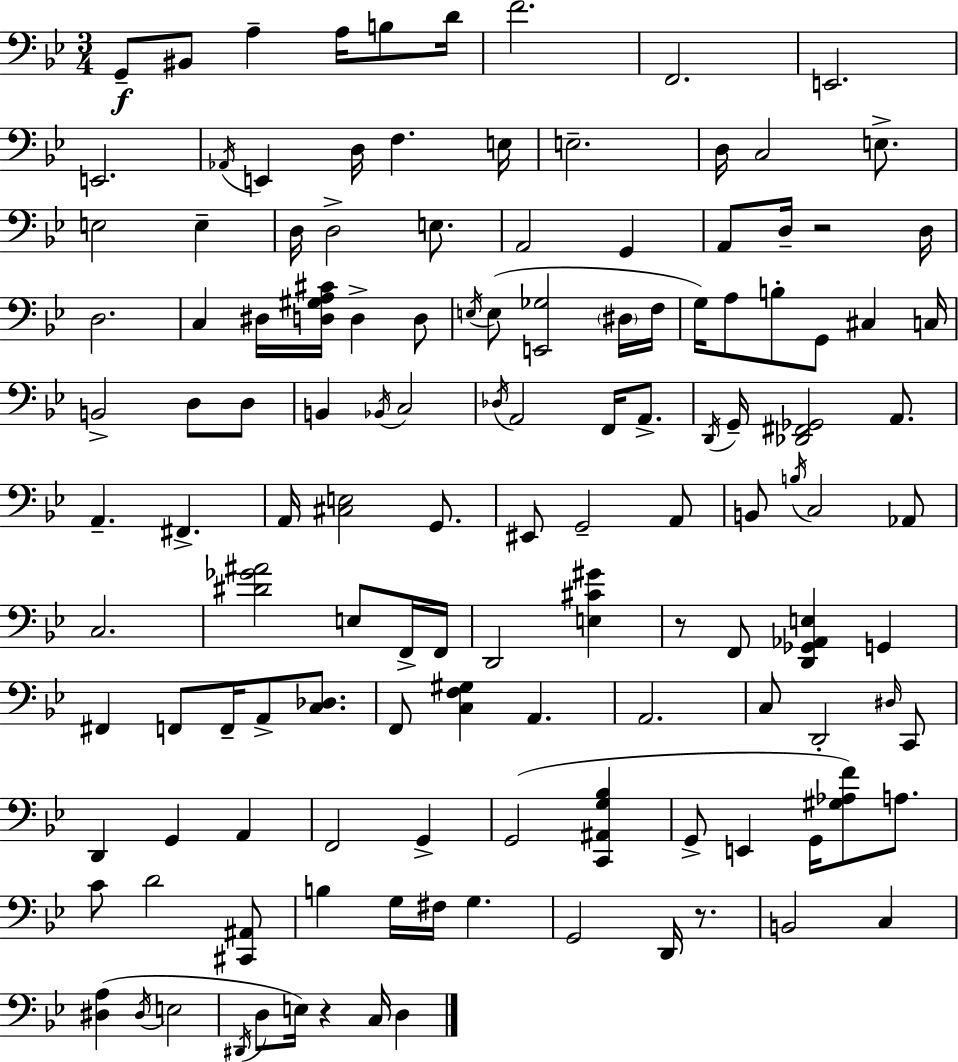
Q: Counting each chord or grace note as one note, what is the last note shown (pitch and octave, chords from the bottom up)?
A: D3